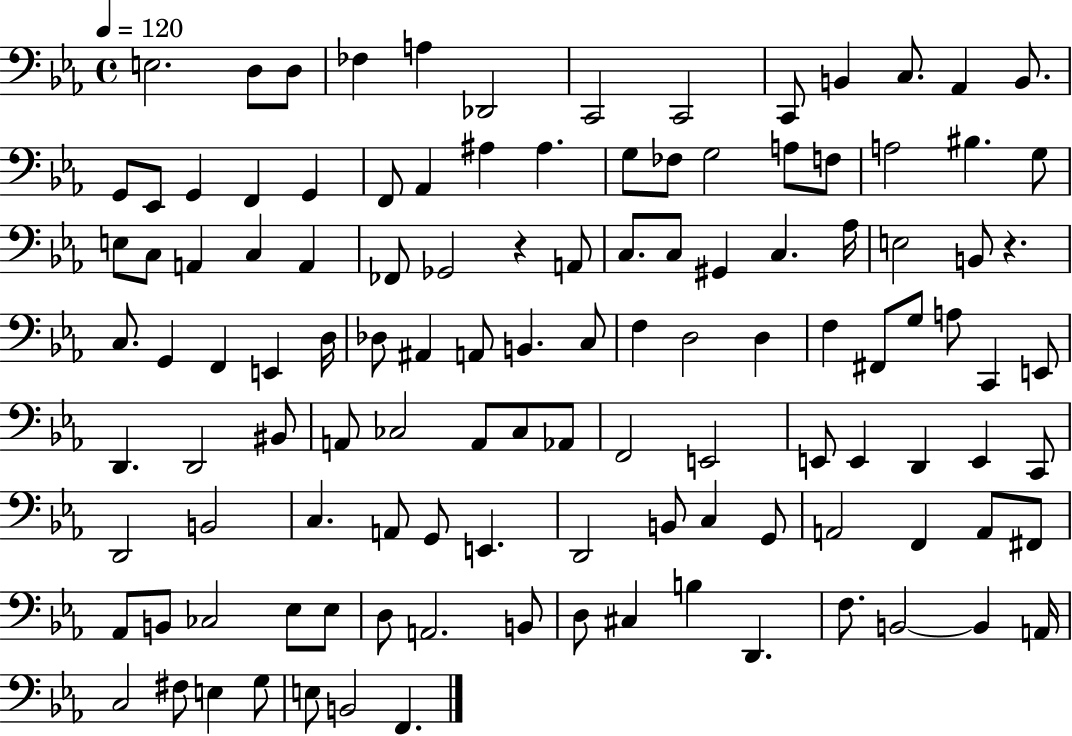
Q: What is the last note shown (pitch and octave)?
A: F2